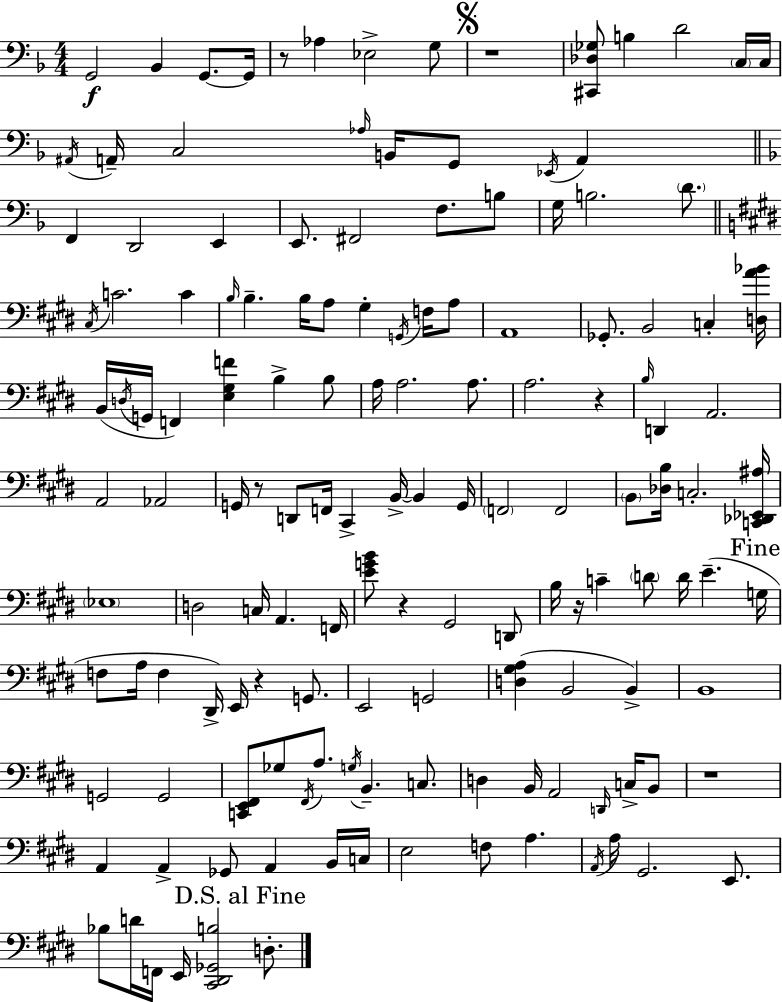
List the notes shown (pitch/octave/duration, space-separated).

G2/h Bb2/q G2/e. G2/s R/e Ab3/q Eb3/h G3/e R/w [C#2,Db3,Gb3]/e B3/q D4/h C3/s C3/s {A#2/s} A2/s C3/h {Ab3/s} B2/s G2/e {Eb2/s} A2/q F2/q D2/h E2/q E2/e. F#2/h F3/e. B3/e G3/s B3/h. D4/e. {C#3/s} C4/h. C4/q {B3/s} B3/q. B3/s A3/e G#3/q {G2/s} F3/s A3/e A2/w Gb2/e. B2/h C3/q [D3,A4,Bb4]/s B2/s {D3/s} G2/s F2/q [E3,G#3,F4]/q B3/q B3/e A3/s A3/h. A3/e. A3/h. R/q {B3/s} D2/q A2/h. A2/h Ab2/h G2/s R/e D2/e F2/s C#2/q B2/s B2/q G2/s F2/h F2/h B2/e [Db3,B3]/s C3/h. [C2,Db2,Eb2,A#3]/s Eb3/w D3/h C3/s A2/q. F2/s [E4,G4,B4]/e R/q G#2/h D2/e B3/s R/s C4/q D4/e D4/s E4/q. G3/s F3/e A3/s F3/q D#2/s E2/s R/q G2/e. E2/h G2/h [D3,G#3,A3]/q B2/h B2/q B2/w G2/h G2/h [C2,E2,F#2]/e Gb3/e {F#2/s} A3/e. {G3/s} B2/q. C3/e. D3/q B2/s A2/h {D2/s} C3/s B2/e R/w A2/q A2/q Gb2/e A2/q B2/s C3/s E3/h F3/e A3/q. {A2/s} A3/s G#2/h. E2/e. Bb3/e D4/s F2/s E2/s [C#2,D#2,Gb2,B3]/h D3/e.